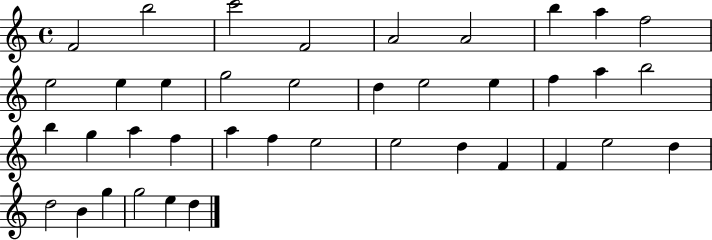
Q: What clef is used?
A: treble